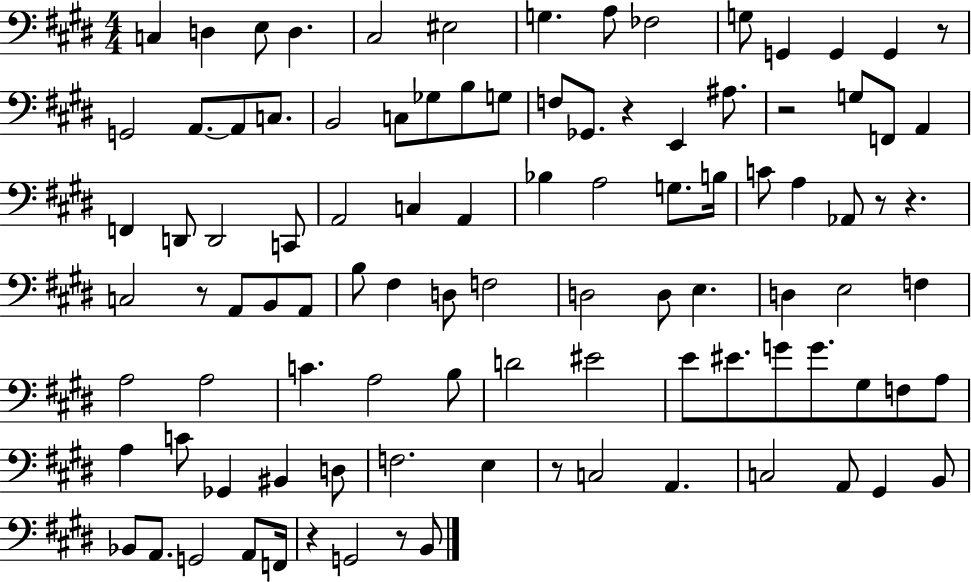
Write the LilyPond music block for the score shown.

{
  \clef bass
  \numericTimeSignature
  \time 4/4
  \key e \major
  c4 d4 e8 d4. | cis2 eis2 | g4. a8 fes2 | g8 g,4 g,4 g,4 r8 | \break g,2 a,8.~ a,8 c8. | b,2 c8 ges8 b8 g8 | f8 ges,8. r4 e,4 ais8. | r2 g8 f,8 a,4 | \break f,4 d,8 d,2 c,8 | a,2 c4 a,4 | bes4 a2 g8. b16 | c'8 a4 aes,8 r8 r4. | \break c2 r8 a,8 b,8 a,8 | b8 fis4 d8 f2 | d2 d8 e4. | d4 e2 f4 | \break a2 a2 | c'4. a2 b8 | d'2 eis'2 | e'8 eis'8. g'8 g'8. gis8 f8 a8 | \break a4 c'8 ges,4 bis,4 d8 | f2. e4 | r8 c2 a,4. | c2 a,8 gis,4 b,8 | \break bes,8 a,8. g,2 a,8 f,16 | r4 g,2 r8 b,8 | \bar "|."
}